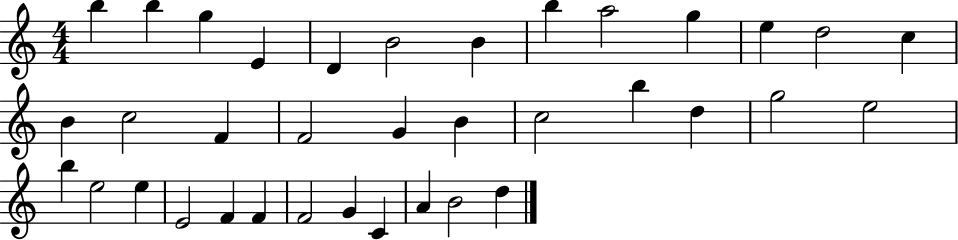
{
  \clef treble
  \numericTimeSignature
  \time 4/4
  \key c \major
  b''4 b''4 g''4 e'4 | d'4 b'2 b'4 | b''4 a''2 g''4 | e''4 d''2 c''4 | \break b'4 c''2 f'4 | f'2 g'4 b'4 | c''2 b''4 d''4 | g''2 e''2 | \break b''4 e''2 e''4 | e'2 f'4 f'4 | f'2 g'4 c'4 | a'4 b'2 d''4 | \break \bar "|."
}